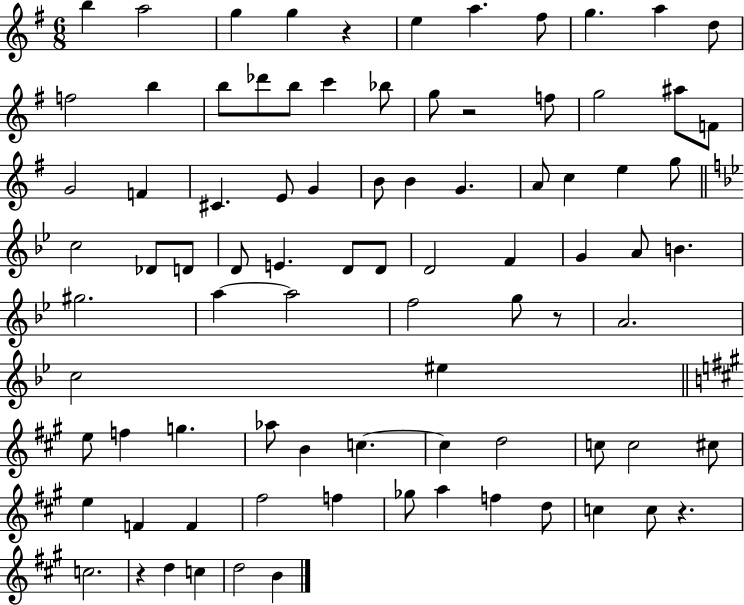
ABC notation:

X:1
T:
M:6/8
L:1/8
K:G
b2 a4 | g2 g2 z2 | e2 a3 f | g3 a2 d |
=f4 b2 | b _d' b c'2 _b | g z4 =f | g4 ^a =F |
G4 =F2 | ^C3 E G2 | B B2 G3 | A c2 e2 g ||
K:Bb
c4 _D =D | D =E3 D D | D4 F2 | G2 A =B3 |
^g6 | a2- a4 | f4 g z | A6 |
c4 ^e2 ||
K:A
e =f2 =g3 | _a B2 =c3- | =c2 d4 | =c =c4 ^c |
e2 =F2 =F2 | f4 =f2 | _g a2 =f2 d | =c2 =c z3 |
=c6 | z2 d2 =c2 | d4 B2 |]